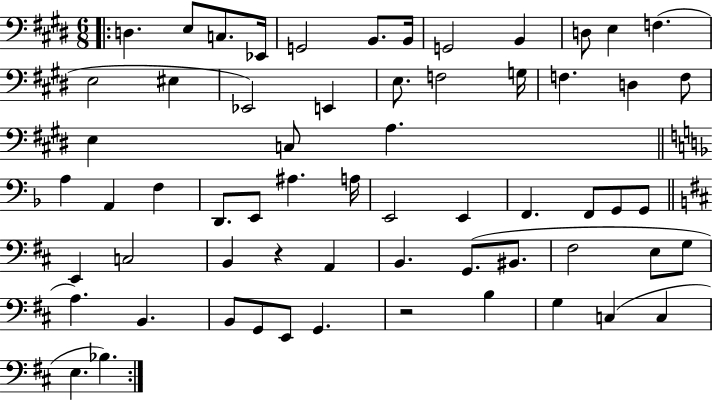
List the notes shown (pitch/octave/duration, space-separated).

D3/q. E3/e C3/e. Eb2/s G2/h B2/e. B2/s G2/h B2/q D3/e E3/q F3/q. E3/h E#3/q Eb2/h E2/q E3/e. F3/h G3/s F3/q. D3/q F3/e E3/q C3/e A3/q. A3/q A2/q F3/q D2/e. E2/e A#3/q. A3/s E2/h E2/q F2/q. F2/e G2/e G2/e E2/q C3/h B2/q R/q A2/q B2/q. G2/e. B#2/e. F#3/h E3/e G3/e A3/q. B2/q. B2/e G2/e E2/e G2/q. R/h B3/q G3/q C3/q C3/q E3/q. Bb3/q.